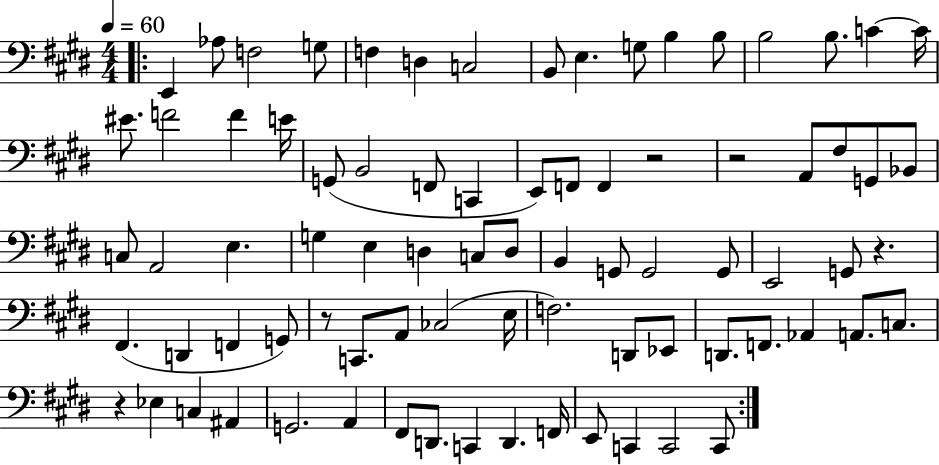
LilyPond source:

{
  \clef bass
  \numericTimeSignature
  \time 4/4
  \key e \major
  \tempo 4 = 60
  \repeat volta 2 { \bar ".|:" e,4 aes8 f2 g8 | f4 d4 c2 | b,8 e4. g8 b4 b8 | b2 b8. c'4~ c'16 | \break eis'8. f'2 f'4 e'16 | g,8( b,2 f,8 c,4 | e,8) f,8 f,4 r2 | r2 a,8 fis8 g,8 bes,8 | \break c8 a,2 e4. | g4 e4 d4 c8 d8 | b,4 g,8 g,2 g,8 | e,2 g,8 r4. | \break fis,4.( d,4 f,4 g,8) | r8 c,8. a,8 ces2( e16 | f2.) d,8 ees,8 | d,8. f,8. aes,4 a,8. c8. | \break r4 ees4 c4 ais,4 | g,2. a,4 | fis,8 d,8. c,4 d,4. f,16 | e,8 c,4 c,2 c,8 | \break }
}